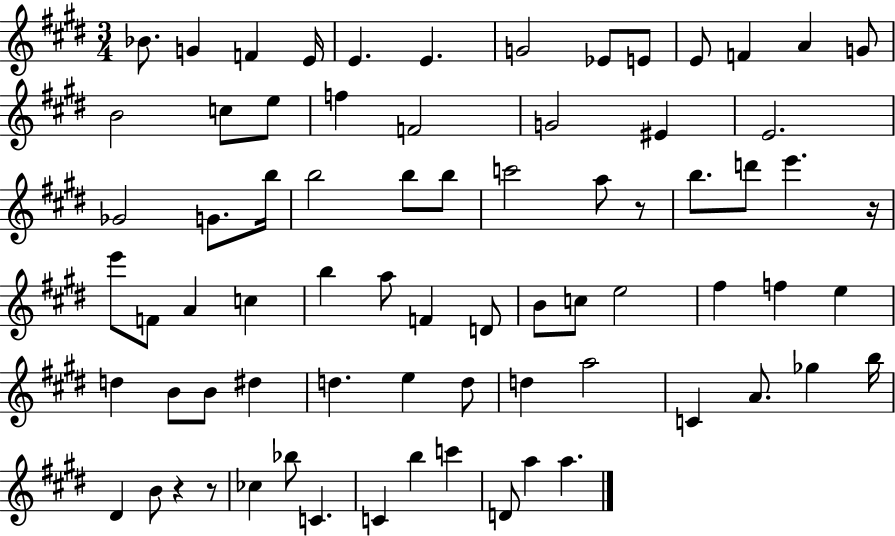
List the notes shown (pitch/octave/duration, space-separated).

Bb4/e. G4/q F4/q E4/s E4/q. E4/q. G4/h Eb4/e E4/e E4/e F4/q A4/q G4/e B4/h C5/e E5/e F5/q F4/h G4/h E#4/q E4/h. Gb4/h G4/e. B5/s B5/h B5/e B5/e C6/h A5/e R/e B5/e. D6/e E6/q. R/s E6/e F4/e A4/q C5/q B5/q A5/e F4/q D4/e B4/e C5/e E5/h F#5/q F5/q E5/q D5/q B4/e B4/e D#5/q D5/q. E5/q D5/e D5/q A5/h C4/q A4/e. Gb5/q B5/s D#4/q B4/e R/q R/e Cb5/q Bb5/e C4/q. C4/q B5/q C6/q D4/e A5/q A5/q.